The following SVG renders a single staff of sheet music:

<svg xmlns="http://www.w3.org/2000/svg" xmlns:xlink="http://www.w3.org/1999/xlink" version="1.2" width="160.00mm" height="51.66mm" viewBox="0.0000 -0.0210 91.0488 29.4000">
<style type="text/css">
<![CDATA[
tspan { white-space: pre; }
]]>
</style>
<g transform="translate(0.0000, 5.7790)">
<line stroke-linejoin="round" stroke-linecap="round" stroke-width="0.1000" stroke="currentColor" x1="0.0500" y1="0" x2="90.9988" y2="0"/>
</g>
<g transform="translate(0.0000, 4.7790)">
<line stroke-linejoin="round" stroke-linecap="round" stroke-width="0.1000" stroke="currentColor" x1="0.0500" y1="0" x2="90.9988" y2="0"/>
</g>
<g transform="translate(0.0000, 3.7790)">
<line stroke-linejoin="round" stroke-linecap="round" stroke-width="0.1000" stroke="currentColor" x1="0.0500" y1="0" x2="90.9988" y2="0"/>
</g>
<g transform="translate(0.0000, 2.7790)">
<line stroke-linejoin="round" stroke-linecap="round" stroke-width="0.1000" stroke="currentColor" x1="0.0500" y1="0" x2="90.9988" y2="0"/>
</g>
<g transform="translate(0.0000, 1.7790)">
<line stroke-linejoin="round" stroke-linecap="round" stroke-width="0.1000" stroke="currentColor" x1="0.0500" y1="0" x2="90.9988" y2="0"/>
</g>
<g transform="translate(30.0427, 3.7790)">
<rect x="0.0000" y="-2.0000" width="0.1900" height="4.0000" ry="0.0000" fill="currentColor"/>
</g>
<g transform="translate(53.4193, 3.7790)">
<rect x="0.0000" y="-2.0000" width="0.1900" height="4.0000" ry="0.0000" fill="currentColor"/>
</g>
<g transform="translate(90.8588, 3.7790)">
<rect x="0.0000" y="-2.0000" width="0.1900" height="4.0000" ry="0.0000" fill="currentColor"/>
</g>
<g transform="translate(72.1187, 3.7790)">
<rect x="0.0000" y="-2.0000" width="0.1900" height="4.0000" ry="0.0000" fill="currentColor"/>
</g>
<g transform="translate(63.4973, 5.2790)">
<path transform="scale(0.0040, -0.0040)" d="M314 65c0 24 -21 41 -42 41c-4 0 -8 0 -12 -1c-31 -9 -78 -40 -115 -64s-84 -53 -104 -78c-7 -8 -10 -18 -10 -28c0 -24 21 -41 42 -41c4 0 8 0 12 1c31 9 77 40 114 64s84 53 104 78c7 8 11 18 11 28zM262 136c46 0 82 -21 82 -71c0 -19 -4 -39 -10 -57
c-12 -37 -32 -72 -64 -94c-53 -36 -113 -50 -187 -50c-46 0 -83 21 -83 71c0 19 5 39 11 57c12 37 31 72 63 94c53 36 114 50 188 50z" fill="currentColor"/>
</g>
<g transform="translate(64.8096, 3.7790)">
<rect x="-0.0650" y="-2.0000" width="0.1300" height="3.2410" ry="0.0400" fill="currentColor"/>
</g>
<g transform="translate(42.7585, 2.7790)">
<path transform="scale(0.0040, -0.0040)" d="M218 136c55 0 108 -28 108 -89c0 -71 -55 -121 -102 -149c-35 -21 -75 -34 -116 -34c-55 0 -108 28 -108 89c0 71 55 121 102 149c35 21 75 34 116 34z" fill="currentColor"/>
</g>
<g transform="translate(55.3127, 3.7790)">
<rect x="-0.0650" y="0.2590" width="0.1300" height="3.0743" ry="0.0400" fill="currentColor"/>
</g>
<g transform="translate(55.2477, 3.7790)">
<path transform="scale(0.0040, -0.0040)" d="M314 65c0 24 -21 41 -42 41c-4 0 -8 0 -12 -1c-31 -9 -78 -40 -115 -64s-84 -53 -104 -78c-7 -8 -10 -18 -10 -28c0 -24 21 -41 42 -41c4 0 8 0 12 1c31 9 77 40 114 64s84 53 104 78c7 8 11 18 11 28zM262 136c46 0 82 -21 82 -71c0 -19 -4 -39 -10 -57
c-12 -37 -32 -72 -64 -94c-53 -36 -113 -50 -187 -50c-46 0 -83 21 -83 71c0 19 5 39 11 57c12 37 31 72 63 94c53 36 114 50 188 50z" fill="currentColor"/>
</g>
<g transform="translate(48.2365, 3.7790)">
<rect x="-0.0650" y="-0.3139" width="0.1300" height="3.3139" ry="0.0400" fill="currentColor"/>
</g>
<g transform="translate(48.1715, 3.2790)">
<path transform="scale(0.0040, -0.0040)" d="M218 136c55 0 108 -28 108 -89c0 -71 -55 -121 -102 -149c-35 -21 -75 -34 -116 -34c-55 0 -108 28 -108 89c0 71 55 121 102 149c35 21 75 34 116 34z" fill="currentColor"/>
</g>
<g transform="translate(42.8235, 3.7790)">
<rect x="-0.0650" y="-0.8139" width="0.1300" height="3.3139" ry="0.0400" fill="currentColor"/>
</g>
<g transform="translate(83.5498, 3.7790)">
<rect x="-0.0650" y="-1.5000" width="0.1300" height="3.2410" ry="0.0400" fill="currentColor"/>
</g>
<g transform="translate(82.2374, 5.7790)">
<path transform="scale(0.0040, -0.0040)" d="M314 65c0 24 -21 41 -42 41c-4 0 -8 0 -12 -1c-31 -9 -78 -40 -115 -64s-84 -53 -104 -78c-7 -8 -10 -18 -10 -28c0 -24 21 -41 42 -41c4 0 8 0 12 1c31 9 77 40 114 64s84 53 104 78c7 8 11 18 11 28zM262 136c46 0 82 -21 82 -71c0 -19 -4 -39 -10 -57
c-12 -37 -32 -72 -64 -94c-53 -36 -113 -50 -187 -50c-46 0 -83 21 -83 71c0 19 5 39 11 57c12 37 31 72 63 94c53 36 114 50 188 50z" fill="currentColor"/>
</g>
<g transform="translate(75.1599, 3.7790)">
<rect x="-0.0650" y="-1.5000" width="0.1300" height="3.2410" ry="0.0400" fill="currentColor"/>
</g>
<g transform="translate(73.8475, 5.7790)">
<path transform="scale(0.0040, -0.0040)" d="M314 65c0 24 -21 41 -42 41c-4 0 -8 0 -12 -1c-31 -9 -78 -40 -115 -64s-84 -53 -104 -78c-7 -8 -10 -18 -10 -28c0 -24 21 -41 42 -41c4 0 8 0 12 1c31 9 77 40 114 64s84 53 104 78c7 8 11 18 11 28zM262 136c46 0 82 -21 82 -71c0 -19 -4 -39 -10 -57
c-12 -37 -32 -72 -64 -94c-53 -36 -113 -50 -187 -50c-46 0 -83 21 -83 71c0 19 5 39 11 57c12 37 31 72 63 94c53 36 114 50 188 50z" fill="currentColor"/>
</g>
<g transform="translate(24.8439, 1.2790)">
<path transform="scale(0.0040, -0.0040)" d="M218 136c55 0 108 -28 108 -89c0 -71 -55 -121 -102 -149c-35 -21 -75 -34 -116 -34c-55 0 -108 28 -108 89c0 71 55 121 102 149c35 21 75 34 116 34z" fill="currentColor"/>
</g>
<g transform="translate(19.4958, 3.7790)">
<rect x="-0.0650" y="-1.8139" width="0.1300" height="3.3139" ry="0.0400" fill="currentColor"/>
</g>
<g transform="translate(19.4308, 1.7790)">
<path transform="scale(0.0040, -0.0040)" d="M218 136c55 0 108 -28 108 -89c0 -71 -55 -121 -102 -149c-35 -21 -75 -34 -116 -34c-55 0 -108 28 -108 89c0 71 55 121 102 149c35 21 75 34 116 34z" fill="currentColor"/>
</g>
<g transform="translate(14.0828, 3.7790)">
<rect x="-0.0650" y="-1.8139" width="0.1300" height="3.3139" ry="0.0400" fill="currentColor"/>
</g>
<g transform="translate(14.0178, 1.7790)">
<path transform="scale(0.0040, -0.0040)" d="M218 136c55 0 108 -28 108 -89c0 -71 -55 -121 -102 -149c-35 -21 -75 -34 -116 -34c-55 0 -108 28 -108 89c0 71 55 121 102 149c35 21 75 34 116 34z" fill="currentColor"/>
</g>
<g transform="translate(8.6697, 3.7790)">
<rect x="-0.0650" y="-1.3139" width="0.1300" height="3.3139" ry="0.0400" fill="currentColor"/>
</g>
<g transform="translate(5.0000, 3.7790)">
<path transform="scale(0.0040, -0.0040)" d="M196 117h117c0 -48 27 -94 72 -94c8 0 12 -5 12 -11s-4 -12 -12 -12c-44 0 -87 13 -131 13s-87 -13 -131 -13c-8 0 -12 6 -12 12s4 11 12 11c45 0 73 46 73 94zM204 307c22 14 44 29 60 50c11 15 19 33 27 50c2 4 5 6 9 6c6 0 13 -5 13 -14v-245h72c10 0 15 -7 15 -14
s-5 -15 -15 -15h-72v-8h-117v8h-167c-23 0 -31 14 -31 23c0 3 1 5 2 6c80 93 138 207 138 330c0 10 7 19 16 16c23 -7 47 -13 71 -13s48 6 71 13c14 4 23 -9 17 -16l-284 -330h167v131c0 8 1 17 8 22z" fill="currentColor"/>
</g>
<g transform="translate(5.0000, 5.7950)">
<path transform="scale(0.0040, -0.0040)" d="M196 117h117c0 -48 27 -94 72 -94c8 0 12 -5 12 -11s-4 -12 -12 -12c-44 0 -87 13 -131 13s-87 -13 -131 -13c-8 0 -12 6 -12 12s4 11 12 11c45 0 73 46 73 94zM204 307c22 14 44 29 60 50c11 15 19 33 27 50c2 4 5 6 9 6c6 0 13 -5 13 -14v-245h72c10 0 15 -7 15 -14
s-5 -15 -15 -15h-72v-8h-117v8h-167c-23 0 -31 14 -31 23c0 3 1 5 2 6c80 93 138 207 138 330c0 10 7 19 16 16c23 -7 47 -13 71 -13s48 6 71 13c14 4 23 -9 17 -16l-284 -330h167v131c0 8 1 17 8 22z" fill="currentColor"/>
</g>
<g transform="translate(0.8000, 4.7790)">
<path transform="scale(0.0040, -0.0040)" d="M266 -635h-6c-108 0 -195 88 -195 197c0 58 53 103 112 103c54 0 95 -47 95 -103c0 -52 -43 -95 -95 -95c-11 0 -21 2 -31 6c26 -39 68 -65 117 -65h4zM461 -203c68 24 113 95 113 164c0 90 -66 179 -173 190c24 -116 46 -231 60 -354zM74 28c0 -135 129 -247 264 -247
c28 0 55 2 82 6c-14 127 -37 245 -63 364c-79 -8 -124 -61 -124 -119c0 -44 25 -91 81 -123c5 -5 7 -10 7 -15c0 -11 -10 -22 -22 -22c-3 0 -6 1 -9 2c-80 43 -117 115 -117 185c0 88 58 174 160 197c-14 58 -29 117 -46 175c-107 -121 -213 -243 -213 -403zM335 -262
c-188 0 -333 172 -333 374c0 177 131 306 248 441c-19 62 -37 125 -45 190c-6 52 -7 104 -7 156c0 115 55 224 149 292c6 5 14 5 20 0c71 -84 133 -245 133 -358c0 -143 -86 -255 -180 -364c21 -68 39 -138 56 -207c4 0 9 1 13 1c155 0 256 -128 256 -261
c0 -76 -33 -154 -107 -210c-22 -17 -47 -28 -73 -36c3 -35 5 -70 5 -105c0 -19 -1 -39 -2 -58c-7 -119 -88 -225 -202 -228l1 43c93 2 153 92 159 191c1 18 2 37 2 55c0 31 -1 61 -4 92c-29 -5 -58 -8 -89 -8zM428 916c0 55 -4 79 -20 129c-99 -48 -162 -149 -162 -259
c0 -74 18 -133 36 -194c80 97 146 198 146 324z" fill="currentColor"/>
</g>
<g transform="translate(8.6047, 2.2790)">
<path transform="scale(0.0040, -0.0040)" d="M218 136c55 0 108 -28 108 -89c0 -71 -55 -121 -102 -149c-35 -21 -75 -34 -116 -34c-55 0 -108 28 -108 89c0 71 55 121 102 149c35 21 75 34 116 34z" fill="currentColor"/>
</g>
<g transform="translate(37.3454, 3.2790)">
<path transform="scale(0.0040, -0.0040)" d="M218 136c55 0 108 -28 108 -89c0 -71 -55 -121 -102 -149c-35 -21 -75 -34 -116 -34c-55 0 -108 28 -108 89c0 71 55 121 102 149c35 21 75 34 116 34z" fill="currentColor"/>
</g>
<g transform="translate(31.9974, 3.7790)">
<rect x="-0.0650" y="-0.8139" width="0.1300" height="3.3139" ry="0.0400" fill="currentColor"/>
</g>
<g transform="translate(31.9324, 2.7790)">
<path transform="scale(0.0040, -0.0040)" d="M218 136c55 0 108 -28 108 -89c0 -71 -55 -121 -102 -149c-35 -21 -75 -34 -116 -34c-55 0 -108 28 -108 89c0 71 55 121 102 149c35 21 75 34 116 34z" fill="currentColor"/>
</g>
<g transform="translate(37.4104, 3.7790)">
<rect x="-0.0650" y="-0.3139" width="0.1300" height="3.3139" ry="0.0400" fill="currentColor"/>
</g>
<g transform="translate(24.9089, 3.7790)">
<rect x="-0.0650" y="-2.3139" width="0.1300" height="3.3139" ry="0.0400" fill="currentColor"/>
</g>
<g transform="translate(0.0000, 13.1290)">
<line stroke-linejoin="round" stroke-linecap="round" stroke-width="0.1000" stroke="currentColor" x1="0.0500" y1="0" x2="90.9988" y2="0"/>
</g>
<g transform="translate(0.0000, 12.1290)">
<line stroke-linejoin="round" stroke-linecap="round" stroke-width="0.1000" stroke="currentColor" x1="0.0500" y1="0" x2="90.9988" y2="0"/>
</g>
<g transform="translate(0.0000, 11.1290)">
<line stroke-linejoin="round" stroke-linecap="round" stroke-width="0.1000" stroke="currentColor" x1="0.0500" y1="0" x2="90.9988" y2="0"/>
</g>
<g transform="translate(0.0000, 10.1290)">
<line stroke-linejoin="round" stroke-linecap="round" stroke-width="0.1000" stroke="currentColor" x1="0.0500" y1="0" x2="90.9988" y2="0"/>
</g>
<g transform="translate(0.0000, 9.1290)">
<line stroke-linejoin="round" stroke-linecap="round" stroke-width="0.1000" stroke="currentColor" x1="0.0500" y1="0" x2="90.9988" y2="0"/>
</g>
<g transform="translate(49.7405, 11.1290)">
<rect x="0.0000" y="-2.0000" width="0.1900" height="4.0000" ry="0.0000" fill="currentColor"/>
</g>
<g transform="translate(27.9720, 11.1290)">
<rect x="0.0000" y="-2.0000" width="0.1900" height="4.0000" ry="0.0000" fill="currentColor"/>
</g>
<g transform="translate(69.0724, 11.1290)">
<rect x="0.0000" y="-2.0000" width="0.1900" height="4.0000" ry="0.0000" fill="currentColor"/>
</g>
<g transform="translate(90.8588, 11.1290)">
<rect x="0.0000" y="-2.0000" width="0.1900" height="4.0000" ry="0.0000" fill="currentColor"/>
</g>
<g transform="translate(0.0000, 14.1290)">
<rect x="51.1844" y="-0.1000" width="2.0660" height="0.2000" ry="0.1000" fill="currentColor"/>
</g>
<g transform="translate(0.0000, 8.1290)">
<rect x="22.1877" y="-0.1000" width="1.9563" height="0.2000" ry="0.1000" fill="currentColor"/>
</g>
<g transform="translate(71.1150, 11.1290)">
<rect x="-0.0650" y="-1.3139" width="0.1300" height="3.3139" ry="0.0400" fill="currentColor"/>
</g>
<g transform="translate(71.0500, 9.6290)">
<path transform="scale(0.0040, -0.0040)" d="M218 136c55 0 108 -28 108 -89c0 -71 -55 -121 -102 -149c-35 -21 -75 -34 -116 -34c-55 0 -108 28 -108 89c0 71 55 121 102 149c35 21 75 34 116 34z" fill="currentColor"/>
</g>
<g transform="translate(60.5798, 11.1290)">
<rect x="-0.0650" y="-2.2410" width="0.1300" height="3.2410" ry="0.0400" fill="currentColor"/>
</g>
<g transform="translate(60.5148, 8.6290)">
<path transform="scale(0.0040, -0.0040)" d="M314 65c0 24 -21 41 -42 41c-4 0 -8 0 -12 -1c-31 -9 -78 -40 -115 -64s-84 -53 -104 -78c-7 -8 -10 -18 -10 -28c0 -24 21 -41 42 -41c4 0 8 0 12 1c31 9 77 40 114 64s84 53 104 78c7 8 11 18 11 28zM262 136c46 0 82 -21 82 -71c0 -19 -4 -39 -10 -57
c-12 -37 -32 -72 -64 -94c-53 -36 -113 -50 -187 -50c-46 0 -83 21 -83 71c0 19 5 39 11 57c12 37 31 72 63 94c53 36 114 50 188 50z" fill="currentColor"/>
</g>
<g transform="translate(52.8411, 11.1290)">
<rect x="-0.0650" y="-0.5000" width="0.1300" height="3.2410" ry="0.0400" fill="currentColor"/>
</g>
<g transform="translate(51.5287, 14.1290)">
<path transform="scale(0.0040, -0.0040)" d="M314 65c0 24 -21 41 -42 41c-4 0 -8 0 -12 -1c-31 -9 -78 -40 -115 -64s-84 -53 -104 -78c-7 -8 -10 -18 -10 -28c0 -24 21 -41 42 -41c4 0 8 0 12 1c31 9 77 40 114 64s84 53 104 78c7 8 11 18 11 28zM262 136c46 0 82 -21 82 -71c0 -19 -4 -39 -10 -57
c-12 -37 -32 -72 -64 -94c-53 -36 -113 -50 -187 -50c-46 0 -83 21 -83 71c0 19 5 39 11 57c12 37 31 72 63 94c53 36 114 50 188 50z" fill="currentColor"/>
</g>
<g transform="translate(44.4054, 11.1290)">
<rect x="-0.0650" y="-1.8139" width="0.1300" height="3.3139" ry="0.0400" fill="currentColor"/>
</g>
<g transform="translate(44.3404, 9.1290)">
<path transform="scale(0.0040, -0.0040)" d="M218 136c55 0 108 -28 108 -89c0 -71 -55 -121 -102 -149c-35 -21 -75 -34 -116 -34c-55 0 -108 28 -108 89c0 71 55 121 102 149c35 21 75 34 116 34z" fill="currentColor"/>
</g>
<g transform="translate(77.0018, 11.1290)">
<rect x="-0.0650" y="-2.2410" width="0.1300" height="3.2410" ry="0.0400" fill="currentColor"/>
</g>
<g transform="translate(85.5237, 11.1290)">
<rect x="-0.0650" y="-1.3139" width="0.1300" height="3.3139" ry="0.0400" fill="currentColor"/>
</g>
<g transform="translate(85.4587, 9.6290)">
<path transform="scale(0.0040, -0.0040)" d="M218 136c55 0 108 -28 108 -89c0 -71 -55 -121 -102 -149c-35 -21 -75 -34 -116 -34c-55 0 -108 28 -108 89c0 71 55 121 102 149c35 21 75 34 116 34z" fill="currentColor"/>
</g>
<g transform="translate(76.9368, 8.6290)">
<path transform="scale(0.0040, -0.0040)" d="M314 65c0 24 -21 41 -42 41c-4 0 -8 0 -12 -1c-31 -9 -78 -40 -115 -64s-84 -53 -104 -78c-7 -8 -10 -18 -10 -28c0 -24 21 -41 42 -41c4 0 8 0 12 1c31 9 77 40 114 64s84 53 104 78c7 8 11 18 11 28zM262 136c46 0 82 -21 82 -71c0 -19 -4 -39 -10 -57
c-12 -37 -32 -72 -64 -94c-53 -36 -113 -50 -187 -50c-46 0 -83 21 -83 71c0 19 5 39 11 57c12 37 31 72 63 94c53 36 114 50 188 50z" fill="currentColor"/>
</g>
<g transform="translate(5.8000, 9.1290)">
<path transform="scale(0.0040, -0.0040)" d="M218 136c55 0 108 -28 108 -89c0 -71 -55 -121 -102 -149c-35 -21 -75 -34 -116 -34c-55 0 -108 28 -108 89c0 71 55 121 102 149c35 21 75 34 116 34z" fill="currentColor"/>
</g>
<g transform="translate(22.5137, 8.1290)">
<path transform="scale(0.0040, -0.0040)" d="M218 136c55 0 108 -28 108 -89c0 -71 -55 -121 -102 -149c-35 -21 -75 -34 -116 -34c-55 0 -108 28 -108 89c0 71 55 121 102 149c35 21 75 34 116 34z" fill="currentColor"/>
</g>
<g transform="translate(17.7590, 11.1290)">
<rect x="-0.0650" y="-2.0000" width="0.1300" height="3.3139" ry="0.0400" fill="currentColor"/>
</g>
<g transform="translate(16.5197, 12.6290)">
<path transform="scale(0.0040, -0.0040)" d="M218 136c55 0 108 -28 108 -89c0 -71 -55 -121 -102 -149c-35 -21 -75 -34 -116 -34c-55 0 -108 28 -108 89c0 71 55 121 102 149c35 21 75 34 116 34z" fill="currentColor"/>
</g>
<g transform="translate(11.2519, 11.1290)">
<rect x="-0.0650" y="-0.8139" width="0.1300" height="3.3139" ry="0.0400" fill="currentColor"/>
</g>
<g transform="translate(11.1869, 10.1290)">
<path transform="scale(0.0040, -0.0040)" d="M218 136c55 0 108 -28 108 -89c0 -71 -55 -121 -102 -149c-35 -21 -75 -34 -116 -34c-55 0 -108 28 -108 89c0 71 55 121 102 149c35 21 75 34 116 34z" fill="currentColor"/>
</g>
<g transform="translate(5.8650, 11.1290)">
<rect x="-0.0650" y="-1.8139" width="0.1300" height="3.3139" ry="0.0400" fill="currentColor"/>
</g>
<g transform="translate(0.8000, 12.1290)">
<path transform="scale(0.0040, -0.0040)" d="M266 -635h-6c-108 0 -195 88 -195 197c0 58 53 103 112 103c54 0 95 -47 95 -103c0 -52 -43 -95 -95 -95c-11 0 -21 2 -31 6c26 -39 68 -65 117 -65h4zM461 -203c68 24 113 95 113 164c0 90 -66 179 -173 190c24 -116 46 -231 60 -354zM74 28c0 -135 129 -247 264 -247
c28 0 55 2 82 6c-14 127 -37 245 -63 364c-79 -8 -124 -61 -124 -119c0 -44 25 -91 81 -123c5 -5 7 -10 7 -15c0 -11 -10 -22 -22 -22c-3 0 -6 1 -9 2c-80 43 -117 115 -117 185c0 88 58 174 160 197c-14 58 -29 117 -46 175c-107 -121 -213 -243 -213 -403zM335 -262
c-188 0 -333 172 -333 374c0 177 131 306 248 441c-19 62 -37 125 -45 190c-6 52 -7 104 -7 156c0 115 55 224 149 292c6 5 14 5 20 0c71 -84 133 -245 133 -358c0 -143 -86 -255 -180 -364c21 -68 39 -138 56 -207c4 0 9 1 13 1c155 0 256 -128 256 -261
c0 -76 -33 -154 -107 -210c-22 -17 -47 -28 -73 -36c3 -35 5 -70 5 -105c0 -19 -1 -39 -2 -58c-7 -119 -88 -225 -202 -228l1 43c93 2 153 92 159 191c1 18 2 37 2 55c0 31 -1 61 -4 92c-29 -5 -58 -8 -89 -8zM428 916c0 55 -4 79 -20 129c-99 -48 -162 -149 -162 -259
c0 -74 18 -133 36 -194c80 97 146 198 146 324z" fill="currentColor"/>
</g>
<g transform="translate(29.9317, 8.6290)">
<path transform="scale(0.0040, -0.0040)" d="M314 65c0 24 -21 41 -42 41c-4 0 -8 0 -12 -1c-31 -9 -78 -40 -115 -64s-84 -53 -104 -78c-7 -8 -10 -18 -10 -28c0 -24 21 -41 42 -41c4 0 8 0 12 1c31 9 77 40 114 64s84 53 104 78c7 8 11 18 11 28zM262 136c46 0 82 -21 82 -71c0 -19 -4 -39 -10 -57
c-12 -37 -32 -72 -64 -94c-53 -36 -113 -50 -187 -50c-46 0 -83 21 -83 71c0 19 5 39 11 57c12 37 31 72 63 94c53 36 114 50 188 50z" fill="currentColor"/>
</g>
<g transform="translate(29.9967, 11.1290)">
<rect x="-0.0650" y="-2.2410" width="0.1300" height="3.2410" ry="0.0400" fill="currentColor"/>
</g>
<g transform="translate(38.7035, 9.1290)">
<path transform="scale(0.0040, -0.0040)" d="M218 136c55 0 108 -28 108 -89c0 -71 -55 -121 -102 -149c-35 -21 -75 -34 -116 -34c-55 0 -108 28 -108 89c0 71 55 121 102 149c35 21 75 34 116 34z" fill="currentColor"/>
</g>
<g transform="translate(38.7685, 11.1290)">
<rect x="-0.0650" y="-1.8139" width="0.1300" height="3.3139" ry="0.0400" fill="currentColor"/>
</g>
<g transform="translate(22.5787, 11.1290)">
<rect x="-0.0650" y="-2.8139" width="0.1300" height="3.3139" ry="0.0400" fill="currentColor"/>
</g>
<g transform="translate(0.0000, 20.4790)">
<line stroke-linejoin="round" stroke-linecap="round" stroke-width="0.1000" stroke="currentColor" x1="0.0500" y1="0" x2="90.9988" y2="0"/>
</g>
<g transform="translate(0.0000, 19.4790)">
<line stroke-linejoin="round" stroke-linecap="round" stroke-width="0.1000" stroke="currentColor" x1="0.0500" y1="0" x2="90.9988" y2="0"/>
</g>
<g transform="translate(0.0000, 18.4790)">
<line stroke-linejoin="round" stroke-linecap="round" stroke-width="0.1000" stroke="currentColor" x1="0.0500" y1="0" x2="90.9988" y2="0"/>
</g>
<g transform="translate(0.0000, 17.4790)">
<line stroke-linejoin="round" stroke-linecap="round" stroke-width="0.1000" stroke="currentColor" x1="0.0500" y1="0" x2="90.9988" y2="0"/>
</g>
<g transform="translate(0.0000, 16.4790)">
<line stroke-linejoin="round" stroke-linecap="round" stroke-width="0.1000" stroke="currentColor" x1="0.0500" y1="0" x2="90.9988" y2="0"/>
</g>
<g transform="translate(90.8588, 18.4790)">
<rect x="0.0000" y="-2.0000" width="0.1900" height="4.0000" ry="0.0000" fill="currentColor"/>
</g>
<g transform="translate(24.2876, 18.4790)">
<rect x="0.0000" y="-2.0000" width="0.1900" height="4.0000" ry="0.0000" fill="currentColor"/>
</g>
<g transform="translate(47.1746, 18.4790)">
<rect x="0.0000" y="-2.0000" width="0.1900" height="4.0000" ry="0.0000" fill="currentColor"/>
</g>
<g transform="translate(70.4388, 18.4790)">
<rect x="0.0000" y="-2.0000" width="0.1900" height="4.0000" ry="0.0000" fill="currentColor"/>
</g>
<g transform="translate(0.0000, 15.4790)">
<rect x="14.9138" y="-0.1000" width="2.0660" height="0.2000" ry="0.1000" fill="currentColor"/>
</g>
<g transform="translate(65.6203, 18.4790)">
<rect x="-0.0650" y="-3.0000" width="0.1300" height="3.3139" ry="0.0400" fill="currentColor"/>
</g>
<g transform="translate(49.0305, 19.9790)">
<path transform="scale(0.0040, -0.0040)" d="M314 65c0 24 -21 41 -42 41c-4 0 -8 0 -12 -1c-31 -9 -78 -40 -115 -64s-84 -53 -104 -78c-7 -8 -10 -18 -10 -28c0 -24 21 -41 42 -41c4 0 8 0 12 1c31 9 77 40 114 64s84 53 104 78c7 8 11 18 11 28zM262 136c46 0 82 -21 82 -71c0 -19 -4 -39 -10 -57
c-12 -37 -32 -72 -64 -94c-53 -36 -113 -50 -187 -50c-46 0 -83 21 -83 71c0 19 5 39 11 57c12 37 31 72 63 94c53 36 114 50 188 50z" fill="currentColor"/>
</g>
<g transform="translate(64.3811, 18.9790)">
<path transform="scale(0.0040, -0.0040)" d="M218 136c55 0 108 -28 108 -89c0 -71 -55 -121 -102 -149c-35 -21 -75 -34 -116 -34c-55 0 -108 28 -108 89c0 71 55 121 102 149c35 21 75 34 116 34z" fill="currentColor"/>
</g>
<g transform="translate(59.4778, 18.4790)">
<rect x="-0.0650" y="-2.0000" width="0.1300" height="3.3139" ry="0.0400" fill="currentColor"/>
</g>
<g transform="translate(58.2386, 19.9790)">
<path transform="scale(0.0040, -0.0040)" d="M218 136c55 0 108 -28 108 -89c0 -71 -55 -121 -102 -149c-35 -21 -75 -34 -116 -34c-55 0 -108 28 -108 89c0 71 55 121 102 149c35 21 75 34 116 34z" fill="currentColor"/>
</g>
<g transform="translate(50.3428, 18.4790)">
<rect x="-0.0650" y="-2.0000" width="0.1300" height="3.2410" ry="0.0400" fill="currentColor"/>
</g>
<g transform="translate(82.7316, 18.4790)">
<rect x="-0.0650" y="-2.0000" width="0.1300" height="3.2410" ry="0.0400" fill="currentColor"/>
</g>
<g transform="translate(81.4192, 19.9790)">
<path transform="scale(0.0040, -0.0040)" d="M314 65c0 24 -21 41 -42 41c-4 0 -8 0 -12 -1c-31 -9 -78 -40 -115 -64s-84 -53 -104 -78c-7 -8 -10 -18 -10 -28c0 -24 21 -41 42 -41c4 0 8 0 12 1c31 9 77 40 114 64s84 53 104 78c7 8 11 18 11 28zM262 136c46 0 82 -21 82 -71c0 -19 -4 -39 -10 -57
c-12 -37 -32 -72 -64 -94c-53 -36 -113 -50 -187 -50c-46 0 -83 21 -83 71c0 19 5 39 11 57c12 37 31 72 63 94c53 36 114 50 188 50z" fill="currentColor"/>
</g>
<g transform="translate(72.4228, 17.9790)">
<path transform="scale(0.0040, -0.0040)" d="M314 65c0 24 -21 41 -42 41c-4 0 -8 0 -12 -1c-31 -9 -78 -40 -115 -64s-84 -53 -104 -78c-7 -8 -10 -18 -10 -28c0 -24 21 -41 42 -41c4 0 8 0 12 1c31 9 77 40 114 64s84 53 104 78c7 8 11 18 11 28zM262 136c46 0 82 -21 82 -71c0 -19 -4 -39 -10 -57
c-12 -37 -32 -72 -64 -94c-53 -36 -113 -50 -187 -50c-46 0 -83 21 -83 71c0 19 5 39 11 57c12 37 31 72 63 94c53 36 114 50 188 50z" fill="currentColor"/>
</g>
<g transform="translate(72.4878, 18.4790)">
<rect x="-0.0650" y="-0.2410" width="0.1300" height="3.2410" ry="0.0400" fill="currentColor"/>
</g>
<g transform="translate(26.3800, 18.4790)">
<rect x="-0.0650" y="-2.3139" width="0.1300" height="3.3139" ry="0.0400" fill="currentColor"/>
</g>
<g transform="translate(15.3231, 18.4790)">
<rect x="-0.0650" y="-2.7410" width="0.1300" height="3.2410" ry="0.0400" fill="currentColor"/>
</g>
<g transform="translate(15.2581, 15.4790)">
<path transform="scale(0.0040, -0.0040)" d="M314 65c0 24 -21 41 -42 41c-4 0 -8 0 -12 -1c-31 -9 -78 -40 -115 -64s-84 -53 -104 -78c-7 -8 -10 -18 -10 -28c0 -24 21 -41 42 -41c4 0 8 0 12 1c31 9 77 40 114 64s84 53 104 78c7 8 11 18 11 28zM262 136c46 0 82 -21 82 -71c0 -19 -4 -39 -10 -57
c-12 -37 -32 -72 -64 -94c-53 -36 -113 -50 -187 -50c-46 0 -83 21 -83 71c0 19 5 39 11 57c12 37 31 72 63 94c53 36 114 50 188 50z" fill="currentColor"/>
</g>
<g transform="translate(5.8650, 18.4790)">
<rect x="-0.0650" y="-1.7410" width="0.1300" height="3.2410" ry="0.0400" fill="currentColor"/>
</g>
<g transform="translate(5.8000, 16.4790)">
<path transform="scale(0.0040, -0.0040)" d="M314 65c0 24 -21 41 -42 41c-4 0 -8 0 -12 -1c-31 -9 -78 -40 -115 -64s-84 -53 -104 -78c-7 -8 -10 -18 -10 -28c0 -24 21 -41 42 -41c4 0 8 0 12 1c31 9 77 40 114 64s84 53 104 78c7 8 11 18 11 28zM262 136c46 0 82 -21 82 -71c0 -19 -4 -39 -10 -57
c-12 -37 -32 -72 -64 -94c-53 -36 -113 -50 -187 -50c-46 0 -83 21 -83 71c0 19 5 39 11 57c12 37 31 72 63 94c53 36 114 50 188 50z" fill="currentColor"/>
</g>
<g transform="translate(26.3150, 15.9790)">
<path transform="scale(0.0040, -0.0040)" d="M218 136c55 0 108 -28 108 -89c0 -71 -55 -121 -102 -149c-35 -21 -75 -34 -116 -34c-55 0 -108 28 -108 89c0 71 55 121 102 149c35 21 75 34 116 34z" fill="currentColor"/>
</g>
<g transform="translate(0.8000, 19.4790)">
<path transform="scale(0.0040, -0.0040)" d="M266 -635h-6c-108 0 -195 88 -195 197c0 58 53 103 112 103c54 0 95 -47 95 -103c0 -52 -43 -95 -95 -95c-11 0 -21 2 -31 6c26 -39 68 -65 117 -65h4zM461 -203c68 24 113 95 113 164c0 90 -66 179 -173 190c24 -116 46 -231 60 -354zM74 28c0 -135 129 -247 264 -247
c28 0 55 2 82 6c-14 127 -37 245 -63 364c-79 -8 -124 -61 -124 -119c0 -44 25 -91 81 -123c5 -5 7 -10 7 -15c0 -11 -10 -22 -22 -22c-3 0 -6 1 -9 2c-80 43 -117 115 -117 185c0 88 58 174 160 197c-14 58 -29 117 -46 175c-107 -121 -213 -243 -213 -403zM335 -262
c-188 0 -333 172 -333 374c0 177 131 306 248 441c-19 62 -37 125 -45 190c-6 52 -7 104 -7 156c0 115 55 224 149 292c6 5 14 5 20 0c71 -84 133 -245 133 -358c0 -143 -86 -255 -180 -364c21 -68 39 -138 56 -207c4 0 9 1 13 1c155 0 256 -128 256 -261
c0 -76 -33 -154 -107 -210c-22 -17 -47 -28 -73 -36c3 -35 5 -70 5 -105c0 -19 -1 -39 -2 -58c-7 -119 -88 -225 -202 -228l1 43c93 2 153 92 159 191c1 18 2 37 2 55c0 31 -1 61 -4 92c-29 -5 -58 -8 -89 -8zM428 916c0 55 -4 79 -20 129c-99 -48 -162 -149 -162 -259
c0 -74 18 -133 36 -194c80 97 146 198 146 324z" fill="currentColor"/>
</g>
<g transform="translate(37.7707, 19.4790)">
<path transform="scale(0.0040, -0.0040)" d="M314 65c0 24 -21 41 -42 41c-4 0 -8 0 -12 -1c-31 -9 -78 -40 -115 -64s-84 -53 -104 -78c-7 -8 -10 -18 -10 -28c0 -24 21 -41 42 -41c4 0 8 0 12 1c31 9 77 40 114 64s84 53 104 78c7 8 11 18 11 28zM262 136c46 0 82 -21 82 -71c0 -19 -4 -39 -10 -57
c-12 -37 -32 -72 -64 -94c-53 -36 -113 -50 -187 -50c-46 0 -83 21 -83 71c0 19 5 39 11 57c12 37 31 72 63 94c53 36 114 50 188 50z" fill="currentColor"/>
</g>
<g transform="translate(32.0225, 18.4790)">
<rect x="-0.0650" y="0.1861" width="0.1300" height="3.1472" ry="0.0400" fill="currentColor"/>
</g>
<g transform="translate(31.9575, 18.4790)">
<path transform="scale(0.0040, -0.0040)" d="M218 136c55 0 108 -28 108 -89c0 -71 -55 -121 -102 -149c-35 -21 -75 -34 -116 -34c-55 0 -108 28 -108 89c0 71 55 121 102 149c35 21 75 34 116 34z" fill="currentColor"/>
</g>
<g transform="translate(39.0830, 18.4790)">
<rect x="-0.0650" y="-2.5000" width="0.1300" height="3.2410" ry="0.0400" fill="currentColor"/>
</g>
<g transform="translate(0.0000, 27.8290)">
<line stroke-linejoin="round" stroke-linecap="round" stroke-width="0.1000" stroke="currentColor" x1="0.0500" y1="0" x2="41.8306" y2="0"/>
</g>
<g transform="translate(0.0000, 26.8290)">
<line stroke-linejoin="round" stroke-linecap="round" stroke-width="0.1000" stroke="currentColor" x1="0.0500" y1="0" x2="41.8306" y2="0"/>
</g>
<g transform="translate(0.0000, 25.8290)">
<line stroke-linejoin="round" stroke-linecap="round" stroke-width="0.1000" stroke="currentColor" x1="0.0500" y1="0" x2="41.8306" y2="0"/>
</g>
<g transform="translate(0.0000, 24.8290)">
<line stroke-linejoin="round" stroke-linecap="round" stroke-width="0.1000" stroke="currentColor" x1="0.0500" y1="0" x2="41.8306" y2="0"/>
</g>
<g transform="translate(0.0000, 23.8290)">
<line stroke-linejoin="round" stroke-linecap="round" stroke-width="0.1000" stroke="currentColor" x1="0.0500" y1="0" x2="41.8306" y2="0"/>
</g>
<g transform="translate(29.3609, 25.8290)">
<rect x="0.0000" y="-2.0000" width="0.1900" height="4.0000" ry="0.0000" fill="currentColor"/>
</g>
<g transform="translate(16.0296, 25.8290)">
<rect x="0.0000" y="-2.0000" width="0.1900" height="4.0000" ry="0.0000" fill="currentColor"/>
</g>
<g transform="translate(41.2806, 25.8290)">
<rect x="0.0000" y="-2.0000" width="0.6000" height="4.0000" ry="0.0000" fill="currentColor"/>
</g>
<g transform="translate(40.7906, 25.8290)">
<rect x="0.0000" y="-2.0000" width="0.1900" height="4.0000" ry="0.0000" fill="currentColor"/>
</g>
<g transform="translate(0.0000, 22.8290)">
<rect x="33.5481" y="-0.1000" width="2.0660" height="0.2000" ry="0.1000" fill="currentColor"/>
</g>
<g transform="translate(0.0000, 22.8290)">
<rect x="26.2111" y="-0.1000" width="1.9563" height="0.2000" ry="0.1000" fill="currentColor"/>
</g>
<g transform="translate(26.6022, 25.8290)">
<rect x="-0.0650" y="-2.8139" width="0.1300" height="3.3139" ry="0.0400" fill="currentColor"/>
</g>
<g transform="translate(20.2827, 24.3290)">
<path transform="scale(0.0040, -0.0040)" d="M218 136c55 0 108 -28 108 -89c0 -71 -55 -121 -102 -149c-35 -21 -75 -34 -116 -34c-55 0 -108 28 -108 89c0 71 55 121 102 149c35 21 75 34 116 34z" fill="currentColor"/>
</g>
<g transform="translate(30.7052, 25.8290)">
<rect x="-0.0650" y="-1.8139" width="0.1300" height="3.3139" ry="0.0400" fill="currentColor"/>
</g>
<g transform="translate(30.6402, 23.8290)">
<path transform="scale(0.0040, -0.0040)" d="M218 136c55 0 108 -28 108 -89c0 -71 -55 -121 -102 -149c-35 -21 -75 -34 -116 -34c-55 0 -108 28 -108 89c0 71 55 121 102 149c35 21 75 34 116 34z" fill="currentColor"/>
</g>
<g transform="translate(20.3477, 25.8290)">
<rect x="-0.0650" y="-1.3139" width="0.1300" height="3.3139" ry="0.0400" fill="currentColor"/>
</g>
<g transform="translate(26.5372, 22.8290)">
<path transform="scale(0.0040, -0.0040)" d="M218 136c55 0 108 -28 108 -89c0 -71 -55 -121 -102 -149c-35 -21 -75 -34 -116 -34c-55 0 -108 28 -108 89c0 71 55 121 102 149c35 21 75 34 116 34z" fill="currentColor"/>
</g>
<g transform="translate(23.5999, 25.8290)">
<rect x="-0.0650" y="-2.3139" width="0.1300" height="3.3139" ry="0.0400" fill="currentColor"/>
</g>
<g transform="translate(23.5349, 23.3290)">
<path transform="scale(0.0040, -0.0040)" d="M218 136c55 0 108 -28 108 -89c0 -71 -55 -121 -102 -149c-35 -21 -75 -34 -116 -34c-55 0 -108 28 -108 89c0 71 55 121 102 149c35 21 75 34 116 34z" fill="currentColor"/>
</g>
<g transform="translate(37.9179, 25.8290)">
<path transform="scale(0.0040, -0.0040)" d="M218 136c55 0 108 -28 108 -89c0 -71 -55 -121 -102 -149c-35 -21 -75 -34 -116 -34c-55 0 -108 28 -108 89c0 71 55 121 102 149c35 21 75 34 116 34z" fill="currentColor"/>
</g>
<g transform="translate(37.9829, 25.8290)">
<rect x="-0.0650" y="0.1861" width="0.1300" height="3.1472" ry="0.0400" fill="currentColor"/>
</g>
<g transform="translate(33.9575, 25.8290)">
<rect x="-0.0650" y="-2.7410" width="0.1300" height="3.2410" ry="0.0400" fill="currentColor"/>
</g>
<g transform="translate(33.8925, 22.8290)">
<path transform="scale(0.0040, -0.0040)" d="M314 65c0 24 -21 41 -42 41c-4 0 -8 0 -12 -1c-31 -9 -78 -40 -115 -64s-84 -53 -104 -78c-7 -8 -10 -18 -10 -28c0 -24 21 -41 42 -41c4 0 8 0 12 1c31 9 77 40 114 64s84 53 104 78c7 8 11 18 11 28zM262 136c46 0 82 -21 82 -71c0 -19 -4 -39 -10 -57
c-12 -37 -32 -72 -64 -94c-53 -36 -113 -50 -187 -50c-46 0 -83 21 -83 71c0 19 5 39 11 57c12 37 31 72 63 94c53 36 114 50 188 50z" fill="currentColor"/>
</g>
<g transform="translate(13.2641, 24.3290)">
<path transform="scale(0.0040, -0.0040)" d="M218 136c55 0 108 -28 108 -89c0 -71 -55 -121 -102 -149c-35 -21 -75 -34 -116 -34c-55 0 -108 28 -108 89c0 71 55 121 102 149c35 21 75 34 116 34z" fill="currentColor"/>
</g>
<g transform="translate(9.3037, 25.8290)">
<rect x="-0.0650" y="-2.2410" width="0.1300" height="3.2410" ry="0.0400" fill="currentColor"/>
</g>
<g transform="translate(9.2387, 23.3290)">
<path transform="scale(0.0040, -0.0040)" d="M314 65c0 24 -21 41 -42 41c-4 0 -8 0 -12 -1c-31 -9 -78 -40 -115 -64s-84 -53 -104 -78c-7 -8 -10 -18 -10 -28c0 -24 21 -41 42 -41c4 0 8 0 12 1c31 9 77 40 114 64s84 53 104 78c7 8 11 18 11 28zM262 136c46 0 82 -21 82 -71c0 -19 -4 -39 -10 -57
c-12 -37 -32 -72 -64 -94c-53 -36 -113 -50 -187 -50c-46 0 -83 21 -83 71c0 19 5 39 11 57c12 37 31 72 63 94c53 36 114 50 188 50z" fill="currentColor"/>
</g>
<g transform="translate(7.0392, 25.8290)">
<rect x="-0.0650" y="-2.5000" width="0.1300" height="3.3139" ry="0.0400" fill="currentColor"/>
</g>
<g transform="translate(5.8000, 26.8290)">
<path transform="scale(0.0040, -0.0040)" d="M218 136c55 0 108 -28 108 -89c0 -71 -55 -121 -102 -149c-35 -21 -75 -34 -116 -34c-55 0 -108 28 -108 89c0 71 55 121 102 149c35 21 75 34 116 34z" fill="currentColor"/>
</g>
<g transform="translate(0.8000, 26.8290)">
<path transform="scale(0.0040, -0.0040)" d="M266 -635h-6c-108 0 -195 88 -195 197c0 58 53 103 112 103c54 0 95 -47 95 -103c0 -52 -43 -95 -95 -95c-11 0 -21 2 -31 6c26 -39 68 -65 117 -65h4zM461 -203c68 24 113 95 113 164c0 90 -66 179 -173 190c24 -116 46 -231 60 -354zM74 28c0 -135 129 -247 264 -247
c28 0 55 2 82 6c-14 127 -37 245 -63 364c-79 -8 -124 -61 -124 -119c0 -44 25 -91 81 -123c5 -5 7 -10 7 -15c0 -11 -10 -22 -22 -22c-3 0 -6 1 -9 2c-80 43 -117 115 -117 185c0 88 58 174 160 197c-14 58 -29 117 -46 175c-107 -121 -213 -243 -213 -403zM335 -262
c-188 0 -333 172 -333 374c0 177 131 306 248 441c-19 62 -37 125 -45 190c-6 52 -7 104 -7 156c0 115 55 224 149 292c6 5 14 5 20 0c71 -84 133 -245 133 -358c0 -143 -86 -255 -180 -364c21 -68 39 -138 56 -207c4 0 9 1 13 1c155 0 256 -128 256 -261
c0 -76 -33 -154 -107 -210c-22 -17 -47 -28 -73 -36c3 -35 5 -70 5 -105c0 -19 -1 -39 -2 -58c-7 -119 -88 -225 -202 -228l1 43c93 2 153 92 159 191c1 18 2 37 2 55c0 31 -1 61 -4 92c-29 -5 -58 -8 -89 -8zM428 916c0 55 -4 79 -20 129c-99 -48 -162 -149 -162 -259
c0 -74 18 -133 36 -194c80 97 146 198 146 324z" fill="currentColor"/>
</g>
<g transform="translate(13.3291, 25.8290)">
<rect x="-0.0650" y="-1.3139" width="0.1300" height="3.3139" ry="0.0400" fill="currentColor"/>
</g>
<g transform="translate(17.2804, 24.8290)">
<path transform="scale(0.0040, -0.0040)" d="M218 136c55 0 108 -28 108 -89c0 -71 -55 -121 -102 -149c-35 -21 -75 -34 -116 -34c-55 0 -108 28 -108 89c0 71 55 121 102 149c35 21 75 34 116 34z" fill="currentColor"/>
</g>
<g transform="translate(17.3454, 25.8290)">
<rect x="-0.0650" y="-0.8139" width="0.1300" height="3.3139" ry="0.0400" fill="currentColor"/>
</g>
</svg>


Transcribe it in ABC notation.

X:1
T:
M:4/4
L:1/8
K:C
e2 f2 f2 g2 | d2 c2 d2 c2 | B4 F4 | E4 E4 |
f2 d2 F2 a2 | g4 f2 f2 | C4 g4 | e2 g4 e2 |
f4 a4 | g2 B2 G4 | F4 F2 A2 | c4 F4 |
G2 g4 e2 | d2 e2 g2 a2 | f2 a4 B2 |]